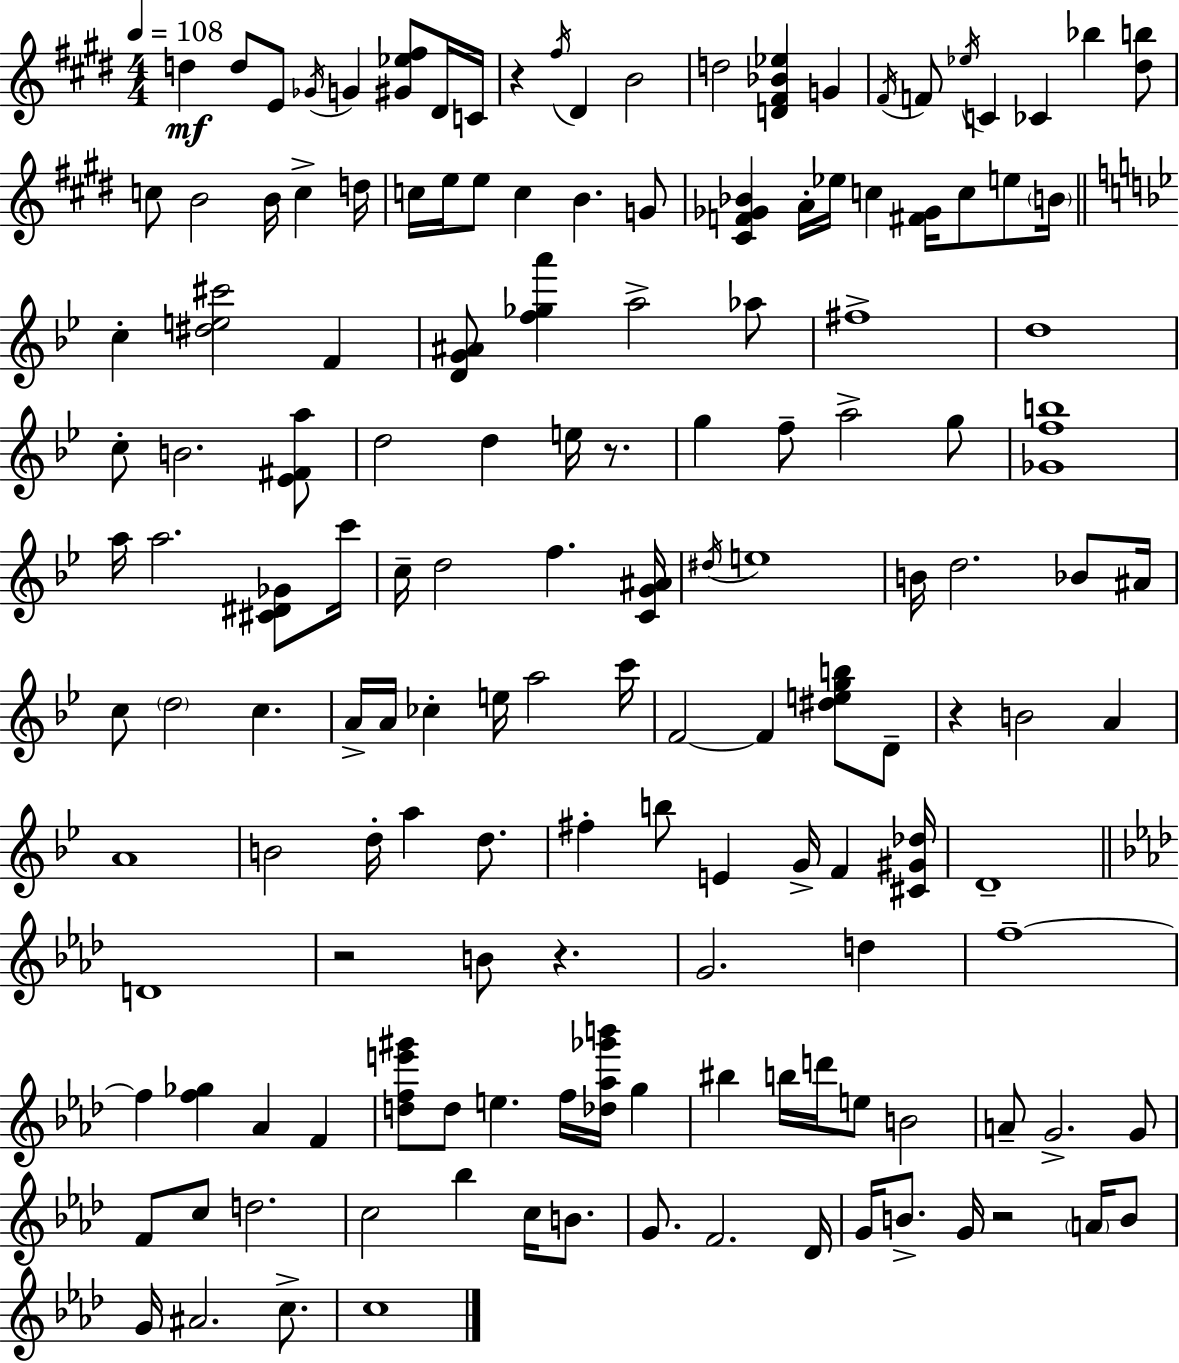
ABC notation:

X:1
T:
M:4/4
L:1/8
Q:1/4=108
K:E
!mf!=d2 =d E {/_G/2} =G2 [^G_ef] ^D/2 =C/2 | z2 {/f/2} D2 B4 | =d4 [=DF_B_e]2 =G2 | {/F/2} =F {/_e/2} =C2 _C2 _b2 [d=b] |
=c B4 B/2 !accent!=c2 =d/2 | =c/2 e/2 e =c2 B3 =G | [C=F_G_B]2 .A/2 _e/2 =c2 [^F_G]/2 =c =e =B/2 ||
K:Bb
.c2 [^d=e^c']4 F2 | [DG^A] [f_g=a']2 !accent!=a4 _a | !accent!^f8 | d8 |
.c =B6 [E^Fa] | d4 d2 =e/2 z3/2 | g2 !tenuto!f !accent!a4 g | [_Gf=b]8 |
a/2 a6 [^C^D_G] =c'/2 | !tenuto!c/2 d4 f3 [CG^A]/2 | {/^d/2} =e8 | =B/2 d6 _B ^A/2 |
c d4 c3 | !accent!A/2 A/2 ._c2 =e/2 a4 =c'/2 | F4- F2 [^d=eg=b] !tenuto!=D | z2 =B4 A2 |
A8 | =B4 .d/2 a2 d3/2 | .^f2 =b =E2 !accent!G/2 =F2 [^C^G_d]/2 | !tenuto!D8 ||
K:Ab
=D8 | z4 =B z3 | G6 =d2 | !tenuto!f8- |
f2 [f_g]2 A2 F2 | [=df=e'^g'] =d =e3 f/2 [_da_g'=b']/2 =g2 | ^b2 =b/2 =d'/2 =e =B4 | !tenuto!=A !accent!G6 G |
F c =d6 | c4 b2 c/2 =B3/2 | G3/2 F6 D/2 | G/2 !accent!=B3/2 G/2 z4 =A/2 =B |
G/2 ^A6 !accent!c3/2 | c8 |]